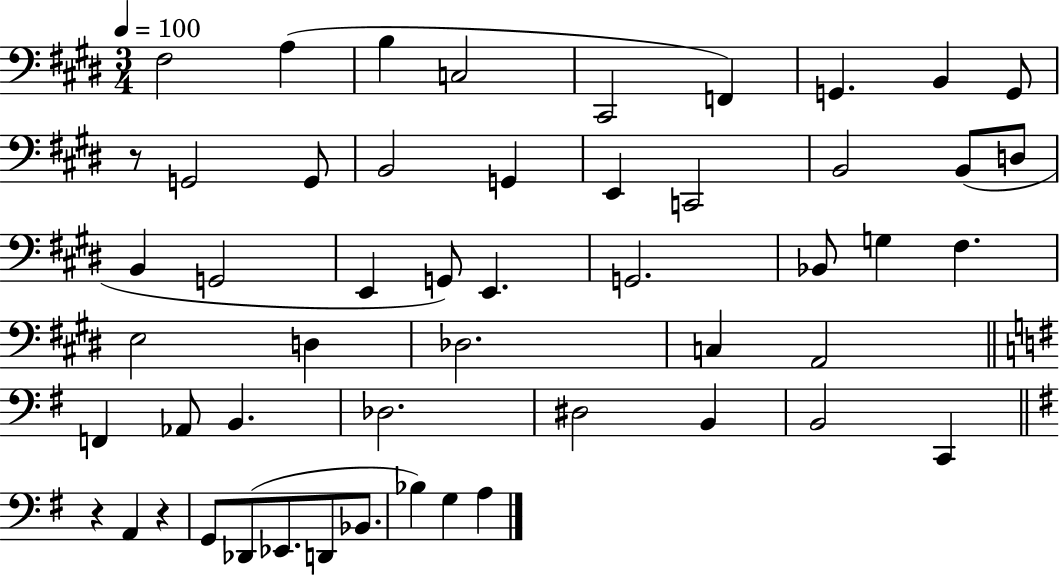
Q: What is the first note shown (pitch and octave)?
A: F#3